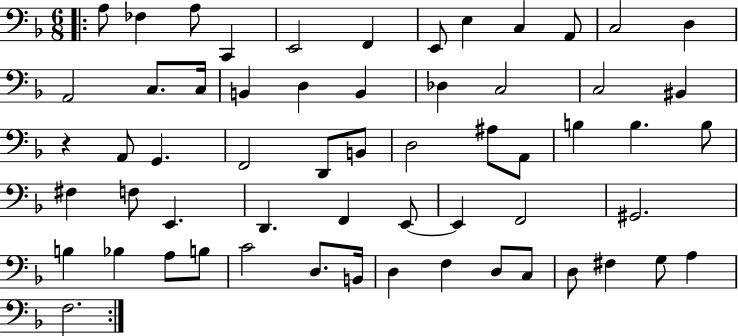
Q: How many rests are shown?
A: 1